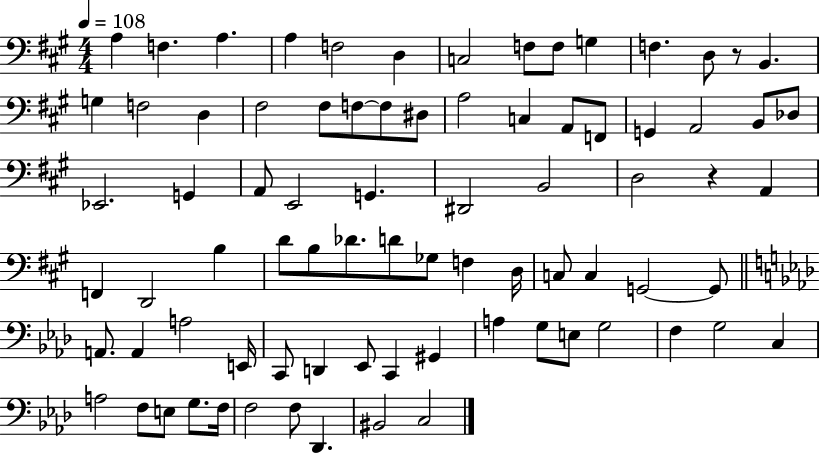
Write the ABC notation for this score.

X:1
T:
M:4/4
L:1/8
Q:1/4=108
K:A clef=bass
A,2 =F,3 A,3 | A,2 =F,4 D,2 | =C,4 =F, =F, =G,2 | =F,3 D, z B,,3 |
=G,2 =F,4 D,2 | F,4 F, =F,- =F, ^D, | A,4 =C,2 A,, =F,, | =G,,2 A,,4 B,, _D, |
_E,,6 =G,,2 | A,, E,,4 =G,,3 | ^D,,4 B,,4 | D,4 z2 A,,2 |
=F,,2 D,,4 B,2 | D B, _D3/2 =D _G, =F,2 =D,/2 | =C, =C,2 =G,,4- =G,, ||
K:Fm clef=bass
=A,,3/2 =A,,2 =A,4 =E,,/2 | C,, =D,,2 E,, C,,2 ^G,,2 | =A,2 G, =E, G,4 | F,2 G,4 C,2 |
=A,4 F, =E, G,3/2 F,/2 | F,4 F, D,,3 | ^B,,4 C,4 |]